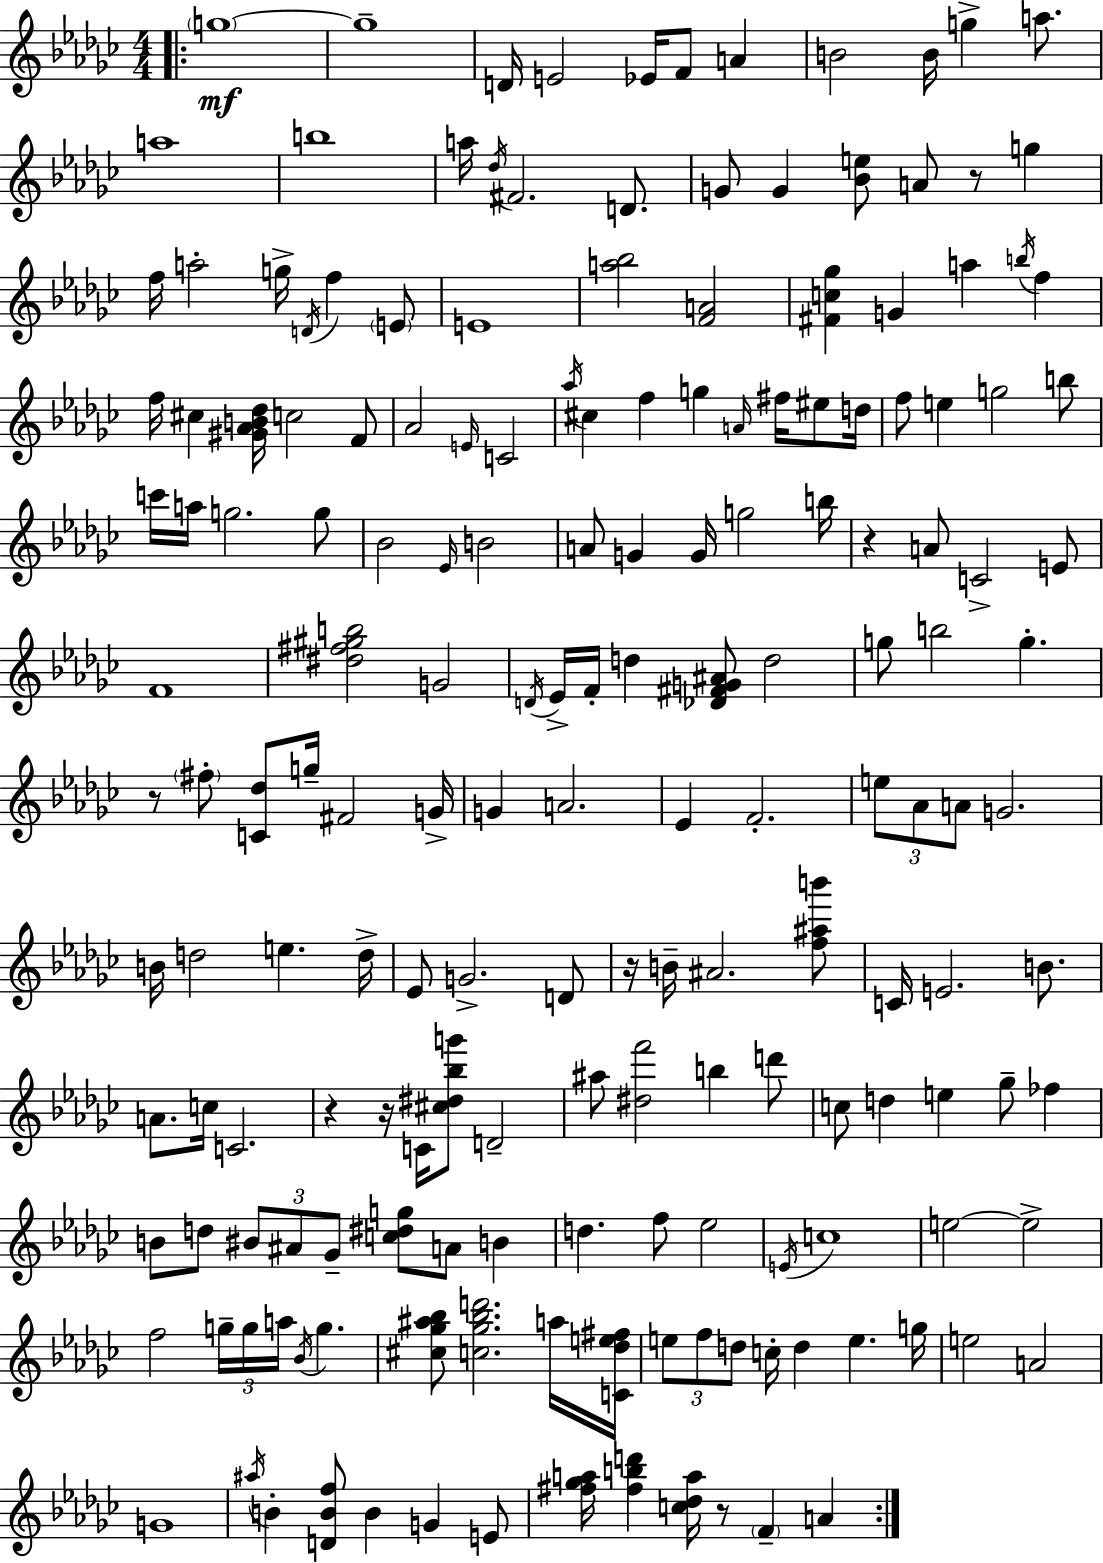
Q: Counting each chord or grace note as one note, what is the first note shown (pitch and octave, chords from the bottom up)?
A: G5